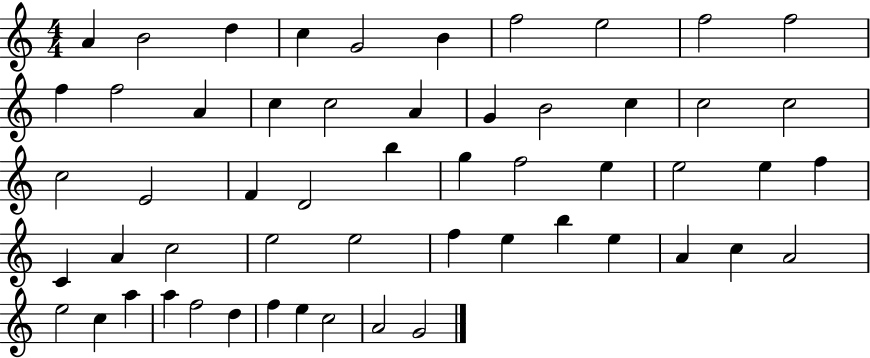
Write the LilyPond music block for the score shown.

{
  \clef treble
  \numericTimeSignature
  \time 4/4
  \key c \major
  a'4 b'2 d''4 | c''4 g'2 b'4 | f''2 e''2 | f''2 f''2 | \break f''4 f''2 a'4 | c''4 c''2 a'4 | g'4 b'2 c''4 | c''2 c''2 | \break c''2 e'2 | f'4 d'2 b''4 | g''4 f''2 e''4 | e''2 e''4 f''4 | \break c'4 a'4 c''2 | e''2 e''2 | f''4 e''4 b''4 e''4 | a'4 c''4 a'2 | \break e''2 c''4 a''4 | a''4 f''2 d''4 | f''4 e''4 c''2 | a'2 g'2 | \break \bar "|."
}